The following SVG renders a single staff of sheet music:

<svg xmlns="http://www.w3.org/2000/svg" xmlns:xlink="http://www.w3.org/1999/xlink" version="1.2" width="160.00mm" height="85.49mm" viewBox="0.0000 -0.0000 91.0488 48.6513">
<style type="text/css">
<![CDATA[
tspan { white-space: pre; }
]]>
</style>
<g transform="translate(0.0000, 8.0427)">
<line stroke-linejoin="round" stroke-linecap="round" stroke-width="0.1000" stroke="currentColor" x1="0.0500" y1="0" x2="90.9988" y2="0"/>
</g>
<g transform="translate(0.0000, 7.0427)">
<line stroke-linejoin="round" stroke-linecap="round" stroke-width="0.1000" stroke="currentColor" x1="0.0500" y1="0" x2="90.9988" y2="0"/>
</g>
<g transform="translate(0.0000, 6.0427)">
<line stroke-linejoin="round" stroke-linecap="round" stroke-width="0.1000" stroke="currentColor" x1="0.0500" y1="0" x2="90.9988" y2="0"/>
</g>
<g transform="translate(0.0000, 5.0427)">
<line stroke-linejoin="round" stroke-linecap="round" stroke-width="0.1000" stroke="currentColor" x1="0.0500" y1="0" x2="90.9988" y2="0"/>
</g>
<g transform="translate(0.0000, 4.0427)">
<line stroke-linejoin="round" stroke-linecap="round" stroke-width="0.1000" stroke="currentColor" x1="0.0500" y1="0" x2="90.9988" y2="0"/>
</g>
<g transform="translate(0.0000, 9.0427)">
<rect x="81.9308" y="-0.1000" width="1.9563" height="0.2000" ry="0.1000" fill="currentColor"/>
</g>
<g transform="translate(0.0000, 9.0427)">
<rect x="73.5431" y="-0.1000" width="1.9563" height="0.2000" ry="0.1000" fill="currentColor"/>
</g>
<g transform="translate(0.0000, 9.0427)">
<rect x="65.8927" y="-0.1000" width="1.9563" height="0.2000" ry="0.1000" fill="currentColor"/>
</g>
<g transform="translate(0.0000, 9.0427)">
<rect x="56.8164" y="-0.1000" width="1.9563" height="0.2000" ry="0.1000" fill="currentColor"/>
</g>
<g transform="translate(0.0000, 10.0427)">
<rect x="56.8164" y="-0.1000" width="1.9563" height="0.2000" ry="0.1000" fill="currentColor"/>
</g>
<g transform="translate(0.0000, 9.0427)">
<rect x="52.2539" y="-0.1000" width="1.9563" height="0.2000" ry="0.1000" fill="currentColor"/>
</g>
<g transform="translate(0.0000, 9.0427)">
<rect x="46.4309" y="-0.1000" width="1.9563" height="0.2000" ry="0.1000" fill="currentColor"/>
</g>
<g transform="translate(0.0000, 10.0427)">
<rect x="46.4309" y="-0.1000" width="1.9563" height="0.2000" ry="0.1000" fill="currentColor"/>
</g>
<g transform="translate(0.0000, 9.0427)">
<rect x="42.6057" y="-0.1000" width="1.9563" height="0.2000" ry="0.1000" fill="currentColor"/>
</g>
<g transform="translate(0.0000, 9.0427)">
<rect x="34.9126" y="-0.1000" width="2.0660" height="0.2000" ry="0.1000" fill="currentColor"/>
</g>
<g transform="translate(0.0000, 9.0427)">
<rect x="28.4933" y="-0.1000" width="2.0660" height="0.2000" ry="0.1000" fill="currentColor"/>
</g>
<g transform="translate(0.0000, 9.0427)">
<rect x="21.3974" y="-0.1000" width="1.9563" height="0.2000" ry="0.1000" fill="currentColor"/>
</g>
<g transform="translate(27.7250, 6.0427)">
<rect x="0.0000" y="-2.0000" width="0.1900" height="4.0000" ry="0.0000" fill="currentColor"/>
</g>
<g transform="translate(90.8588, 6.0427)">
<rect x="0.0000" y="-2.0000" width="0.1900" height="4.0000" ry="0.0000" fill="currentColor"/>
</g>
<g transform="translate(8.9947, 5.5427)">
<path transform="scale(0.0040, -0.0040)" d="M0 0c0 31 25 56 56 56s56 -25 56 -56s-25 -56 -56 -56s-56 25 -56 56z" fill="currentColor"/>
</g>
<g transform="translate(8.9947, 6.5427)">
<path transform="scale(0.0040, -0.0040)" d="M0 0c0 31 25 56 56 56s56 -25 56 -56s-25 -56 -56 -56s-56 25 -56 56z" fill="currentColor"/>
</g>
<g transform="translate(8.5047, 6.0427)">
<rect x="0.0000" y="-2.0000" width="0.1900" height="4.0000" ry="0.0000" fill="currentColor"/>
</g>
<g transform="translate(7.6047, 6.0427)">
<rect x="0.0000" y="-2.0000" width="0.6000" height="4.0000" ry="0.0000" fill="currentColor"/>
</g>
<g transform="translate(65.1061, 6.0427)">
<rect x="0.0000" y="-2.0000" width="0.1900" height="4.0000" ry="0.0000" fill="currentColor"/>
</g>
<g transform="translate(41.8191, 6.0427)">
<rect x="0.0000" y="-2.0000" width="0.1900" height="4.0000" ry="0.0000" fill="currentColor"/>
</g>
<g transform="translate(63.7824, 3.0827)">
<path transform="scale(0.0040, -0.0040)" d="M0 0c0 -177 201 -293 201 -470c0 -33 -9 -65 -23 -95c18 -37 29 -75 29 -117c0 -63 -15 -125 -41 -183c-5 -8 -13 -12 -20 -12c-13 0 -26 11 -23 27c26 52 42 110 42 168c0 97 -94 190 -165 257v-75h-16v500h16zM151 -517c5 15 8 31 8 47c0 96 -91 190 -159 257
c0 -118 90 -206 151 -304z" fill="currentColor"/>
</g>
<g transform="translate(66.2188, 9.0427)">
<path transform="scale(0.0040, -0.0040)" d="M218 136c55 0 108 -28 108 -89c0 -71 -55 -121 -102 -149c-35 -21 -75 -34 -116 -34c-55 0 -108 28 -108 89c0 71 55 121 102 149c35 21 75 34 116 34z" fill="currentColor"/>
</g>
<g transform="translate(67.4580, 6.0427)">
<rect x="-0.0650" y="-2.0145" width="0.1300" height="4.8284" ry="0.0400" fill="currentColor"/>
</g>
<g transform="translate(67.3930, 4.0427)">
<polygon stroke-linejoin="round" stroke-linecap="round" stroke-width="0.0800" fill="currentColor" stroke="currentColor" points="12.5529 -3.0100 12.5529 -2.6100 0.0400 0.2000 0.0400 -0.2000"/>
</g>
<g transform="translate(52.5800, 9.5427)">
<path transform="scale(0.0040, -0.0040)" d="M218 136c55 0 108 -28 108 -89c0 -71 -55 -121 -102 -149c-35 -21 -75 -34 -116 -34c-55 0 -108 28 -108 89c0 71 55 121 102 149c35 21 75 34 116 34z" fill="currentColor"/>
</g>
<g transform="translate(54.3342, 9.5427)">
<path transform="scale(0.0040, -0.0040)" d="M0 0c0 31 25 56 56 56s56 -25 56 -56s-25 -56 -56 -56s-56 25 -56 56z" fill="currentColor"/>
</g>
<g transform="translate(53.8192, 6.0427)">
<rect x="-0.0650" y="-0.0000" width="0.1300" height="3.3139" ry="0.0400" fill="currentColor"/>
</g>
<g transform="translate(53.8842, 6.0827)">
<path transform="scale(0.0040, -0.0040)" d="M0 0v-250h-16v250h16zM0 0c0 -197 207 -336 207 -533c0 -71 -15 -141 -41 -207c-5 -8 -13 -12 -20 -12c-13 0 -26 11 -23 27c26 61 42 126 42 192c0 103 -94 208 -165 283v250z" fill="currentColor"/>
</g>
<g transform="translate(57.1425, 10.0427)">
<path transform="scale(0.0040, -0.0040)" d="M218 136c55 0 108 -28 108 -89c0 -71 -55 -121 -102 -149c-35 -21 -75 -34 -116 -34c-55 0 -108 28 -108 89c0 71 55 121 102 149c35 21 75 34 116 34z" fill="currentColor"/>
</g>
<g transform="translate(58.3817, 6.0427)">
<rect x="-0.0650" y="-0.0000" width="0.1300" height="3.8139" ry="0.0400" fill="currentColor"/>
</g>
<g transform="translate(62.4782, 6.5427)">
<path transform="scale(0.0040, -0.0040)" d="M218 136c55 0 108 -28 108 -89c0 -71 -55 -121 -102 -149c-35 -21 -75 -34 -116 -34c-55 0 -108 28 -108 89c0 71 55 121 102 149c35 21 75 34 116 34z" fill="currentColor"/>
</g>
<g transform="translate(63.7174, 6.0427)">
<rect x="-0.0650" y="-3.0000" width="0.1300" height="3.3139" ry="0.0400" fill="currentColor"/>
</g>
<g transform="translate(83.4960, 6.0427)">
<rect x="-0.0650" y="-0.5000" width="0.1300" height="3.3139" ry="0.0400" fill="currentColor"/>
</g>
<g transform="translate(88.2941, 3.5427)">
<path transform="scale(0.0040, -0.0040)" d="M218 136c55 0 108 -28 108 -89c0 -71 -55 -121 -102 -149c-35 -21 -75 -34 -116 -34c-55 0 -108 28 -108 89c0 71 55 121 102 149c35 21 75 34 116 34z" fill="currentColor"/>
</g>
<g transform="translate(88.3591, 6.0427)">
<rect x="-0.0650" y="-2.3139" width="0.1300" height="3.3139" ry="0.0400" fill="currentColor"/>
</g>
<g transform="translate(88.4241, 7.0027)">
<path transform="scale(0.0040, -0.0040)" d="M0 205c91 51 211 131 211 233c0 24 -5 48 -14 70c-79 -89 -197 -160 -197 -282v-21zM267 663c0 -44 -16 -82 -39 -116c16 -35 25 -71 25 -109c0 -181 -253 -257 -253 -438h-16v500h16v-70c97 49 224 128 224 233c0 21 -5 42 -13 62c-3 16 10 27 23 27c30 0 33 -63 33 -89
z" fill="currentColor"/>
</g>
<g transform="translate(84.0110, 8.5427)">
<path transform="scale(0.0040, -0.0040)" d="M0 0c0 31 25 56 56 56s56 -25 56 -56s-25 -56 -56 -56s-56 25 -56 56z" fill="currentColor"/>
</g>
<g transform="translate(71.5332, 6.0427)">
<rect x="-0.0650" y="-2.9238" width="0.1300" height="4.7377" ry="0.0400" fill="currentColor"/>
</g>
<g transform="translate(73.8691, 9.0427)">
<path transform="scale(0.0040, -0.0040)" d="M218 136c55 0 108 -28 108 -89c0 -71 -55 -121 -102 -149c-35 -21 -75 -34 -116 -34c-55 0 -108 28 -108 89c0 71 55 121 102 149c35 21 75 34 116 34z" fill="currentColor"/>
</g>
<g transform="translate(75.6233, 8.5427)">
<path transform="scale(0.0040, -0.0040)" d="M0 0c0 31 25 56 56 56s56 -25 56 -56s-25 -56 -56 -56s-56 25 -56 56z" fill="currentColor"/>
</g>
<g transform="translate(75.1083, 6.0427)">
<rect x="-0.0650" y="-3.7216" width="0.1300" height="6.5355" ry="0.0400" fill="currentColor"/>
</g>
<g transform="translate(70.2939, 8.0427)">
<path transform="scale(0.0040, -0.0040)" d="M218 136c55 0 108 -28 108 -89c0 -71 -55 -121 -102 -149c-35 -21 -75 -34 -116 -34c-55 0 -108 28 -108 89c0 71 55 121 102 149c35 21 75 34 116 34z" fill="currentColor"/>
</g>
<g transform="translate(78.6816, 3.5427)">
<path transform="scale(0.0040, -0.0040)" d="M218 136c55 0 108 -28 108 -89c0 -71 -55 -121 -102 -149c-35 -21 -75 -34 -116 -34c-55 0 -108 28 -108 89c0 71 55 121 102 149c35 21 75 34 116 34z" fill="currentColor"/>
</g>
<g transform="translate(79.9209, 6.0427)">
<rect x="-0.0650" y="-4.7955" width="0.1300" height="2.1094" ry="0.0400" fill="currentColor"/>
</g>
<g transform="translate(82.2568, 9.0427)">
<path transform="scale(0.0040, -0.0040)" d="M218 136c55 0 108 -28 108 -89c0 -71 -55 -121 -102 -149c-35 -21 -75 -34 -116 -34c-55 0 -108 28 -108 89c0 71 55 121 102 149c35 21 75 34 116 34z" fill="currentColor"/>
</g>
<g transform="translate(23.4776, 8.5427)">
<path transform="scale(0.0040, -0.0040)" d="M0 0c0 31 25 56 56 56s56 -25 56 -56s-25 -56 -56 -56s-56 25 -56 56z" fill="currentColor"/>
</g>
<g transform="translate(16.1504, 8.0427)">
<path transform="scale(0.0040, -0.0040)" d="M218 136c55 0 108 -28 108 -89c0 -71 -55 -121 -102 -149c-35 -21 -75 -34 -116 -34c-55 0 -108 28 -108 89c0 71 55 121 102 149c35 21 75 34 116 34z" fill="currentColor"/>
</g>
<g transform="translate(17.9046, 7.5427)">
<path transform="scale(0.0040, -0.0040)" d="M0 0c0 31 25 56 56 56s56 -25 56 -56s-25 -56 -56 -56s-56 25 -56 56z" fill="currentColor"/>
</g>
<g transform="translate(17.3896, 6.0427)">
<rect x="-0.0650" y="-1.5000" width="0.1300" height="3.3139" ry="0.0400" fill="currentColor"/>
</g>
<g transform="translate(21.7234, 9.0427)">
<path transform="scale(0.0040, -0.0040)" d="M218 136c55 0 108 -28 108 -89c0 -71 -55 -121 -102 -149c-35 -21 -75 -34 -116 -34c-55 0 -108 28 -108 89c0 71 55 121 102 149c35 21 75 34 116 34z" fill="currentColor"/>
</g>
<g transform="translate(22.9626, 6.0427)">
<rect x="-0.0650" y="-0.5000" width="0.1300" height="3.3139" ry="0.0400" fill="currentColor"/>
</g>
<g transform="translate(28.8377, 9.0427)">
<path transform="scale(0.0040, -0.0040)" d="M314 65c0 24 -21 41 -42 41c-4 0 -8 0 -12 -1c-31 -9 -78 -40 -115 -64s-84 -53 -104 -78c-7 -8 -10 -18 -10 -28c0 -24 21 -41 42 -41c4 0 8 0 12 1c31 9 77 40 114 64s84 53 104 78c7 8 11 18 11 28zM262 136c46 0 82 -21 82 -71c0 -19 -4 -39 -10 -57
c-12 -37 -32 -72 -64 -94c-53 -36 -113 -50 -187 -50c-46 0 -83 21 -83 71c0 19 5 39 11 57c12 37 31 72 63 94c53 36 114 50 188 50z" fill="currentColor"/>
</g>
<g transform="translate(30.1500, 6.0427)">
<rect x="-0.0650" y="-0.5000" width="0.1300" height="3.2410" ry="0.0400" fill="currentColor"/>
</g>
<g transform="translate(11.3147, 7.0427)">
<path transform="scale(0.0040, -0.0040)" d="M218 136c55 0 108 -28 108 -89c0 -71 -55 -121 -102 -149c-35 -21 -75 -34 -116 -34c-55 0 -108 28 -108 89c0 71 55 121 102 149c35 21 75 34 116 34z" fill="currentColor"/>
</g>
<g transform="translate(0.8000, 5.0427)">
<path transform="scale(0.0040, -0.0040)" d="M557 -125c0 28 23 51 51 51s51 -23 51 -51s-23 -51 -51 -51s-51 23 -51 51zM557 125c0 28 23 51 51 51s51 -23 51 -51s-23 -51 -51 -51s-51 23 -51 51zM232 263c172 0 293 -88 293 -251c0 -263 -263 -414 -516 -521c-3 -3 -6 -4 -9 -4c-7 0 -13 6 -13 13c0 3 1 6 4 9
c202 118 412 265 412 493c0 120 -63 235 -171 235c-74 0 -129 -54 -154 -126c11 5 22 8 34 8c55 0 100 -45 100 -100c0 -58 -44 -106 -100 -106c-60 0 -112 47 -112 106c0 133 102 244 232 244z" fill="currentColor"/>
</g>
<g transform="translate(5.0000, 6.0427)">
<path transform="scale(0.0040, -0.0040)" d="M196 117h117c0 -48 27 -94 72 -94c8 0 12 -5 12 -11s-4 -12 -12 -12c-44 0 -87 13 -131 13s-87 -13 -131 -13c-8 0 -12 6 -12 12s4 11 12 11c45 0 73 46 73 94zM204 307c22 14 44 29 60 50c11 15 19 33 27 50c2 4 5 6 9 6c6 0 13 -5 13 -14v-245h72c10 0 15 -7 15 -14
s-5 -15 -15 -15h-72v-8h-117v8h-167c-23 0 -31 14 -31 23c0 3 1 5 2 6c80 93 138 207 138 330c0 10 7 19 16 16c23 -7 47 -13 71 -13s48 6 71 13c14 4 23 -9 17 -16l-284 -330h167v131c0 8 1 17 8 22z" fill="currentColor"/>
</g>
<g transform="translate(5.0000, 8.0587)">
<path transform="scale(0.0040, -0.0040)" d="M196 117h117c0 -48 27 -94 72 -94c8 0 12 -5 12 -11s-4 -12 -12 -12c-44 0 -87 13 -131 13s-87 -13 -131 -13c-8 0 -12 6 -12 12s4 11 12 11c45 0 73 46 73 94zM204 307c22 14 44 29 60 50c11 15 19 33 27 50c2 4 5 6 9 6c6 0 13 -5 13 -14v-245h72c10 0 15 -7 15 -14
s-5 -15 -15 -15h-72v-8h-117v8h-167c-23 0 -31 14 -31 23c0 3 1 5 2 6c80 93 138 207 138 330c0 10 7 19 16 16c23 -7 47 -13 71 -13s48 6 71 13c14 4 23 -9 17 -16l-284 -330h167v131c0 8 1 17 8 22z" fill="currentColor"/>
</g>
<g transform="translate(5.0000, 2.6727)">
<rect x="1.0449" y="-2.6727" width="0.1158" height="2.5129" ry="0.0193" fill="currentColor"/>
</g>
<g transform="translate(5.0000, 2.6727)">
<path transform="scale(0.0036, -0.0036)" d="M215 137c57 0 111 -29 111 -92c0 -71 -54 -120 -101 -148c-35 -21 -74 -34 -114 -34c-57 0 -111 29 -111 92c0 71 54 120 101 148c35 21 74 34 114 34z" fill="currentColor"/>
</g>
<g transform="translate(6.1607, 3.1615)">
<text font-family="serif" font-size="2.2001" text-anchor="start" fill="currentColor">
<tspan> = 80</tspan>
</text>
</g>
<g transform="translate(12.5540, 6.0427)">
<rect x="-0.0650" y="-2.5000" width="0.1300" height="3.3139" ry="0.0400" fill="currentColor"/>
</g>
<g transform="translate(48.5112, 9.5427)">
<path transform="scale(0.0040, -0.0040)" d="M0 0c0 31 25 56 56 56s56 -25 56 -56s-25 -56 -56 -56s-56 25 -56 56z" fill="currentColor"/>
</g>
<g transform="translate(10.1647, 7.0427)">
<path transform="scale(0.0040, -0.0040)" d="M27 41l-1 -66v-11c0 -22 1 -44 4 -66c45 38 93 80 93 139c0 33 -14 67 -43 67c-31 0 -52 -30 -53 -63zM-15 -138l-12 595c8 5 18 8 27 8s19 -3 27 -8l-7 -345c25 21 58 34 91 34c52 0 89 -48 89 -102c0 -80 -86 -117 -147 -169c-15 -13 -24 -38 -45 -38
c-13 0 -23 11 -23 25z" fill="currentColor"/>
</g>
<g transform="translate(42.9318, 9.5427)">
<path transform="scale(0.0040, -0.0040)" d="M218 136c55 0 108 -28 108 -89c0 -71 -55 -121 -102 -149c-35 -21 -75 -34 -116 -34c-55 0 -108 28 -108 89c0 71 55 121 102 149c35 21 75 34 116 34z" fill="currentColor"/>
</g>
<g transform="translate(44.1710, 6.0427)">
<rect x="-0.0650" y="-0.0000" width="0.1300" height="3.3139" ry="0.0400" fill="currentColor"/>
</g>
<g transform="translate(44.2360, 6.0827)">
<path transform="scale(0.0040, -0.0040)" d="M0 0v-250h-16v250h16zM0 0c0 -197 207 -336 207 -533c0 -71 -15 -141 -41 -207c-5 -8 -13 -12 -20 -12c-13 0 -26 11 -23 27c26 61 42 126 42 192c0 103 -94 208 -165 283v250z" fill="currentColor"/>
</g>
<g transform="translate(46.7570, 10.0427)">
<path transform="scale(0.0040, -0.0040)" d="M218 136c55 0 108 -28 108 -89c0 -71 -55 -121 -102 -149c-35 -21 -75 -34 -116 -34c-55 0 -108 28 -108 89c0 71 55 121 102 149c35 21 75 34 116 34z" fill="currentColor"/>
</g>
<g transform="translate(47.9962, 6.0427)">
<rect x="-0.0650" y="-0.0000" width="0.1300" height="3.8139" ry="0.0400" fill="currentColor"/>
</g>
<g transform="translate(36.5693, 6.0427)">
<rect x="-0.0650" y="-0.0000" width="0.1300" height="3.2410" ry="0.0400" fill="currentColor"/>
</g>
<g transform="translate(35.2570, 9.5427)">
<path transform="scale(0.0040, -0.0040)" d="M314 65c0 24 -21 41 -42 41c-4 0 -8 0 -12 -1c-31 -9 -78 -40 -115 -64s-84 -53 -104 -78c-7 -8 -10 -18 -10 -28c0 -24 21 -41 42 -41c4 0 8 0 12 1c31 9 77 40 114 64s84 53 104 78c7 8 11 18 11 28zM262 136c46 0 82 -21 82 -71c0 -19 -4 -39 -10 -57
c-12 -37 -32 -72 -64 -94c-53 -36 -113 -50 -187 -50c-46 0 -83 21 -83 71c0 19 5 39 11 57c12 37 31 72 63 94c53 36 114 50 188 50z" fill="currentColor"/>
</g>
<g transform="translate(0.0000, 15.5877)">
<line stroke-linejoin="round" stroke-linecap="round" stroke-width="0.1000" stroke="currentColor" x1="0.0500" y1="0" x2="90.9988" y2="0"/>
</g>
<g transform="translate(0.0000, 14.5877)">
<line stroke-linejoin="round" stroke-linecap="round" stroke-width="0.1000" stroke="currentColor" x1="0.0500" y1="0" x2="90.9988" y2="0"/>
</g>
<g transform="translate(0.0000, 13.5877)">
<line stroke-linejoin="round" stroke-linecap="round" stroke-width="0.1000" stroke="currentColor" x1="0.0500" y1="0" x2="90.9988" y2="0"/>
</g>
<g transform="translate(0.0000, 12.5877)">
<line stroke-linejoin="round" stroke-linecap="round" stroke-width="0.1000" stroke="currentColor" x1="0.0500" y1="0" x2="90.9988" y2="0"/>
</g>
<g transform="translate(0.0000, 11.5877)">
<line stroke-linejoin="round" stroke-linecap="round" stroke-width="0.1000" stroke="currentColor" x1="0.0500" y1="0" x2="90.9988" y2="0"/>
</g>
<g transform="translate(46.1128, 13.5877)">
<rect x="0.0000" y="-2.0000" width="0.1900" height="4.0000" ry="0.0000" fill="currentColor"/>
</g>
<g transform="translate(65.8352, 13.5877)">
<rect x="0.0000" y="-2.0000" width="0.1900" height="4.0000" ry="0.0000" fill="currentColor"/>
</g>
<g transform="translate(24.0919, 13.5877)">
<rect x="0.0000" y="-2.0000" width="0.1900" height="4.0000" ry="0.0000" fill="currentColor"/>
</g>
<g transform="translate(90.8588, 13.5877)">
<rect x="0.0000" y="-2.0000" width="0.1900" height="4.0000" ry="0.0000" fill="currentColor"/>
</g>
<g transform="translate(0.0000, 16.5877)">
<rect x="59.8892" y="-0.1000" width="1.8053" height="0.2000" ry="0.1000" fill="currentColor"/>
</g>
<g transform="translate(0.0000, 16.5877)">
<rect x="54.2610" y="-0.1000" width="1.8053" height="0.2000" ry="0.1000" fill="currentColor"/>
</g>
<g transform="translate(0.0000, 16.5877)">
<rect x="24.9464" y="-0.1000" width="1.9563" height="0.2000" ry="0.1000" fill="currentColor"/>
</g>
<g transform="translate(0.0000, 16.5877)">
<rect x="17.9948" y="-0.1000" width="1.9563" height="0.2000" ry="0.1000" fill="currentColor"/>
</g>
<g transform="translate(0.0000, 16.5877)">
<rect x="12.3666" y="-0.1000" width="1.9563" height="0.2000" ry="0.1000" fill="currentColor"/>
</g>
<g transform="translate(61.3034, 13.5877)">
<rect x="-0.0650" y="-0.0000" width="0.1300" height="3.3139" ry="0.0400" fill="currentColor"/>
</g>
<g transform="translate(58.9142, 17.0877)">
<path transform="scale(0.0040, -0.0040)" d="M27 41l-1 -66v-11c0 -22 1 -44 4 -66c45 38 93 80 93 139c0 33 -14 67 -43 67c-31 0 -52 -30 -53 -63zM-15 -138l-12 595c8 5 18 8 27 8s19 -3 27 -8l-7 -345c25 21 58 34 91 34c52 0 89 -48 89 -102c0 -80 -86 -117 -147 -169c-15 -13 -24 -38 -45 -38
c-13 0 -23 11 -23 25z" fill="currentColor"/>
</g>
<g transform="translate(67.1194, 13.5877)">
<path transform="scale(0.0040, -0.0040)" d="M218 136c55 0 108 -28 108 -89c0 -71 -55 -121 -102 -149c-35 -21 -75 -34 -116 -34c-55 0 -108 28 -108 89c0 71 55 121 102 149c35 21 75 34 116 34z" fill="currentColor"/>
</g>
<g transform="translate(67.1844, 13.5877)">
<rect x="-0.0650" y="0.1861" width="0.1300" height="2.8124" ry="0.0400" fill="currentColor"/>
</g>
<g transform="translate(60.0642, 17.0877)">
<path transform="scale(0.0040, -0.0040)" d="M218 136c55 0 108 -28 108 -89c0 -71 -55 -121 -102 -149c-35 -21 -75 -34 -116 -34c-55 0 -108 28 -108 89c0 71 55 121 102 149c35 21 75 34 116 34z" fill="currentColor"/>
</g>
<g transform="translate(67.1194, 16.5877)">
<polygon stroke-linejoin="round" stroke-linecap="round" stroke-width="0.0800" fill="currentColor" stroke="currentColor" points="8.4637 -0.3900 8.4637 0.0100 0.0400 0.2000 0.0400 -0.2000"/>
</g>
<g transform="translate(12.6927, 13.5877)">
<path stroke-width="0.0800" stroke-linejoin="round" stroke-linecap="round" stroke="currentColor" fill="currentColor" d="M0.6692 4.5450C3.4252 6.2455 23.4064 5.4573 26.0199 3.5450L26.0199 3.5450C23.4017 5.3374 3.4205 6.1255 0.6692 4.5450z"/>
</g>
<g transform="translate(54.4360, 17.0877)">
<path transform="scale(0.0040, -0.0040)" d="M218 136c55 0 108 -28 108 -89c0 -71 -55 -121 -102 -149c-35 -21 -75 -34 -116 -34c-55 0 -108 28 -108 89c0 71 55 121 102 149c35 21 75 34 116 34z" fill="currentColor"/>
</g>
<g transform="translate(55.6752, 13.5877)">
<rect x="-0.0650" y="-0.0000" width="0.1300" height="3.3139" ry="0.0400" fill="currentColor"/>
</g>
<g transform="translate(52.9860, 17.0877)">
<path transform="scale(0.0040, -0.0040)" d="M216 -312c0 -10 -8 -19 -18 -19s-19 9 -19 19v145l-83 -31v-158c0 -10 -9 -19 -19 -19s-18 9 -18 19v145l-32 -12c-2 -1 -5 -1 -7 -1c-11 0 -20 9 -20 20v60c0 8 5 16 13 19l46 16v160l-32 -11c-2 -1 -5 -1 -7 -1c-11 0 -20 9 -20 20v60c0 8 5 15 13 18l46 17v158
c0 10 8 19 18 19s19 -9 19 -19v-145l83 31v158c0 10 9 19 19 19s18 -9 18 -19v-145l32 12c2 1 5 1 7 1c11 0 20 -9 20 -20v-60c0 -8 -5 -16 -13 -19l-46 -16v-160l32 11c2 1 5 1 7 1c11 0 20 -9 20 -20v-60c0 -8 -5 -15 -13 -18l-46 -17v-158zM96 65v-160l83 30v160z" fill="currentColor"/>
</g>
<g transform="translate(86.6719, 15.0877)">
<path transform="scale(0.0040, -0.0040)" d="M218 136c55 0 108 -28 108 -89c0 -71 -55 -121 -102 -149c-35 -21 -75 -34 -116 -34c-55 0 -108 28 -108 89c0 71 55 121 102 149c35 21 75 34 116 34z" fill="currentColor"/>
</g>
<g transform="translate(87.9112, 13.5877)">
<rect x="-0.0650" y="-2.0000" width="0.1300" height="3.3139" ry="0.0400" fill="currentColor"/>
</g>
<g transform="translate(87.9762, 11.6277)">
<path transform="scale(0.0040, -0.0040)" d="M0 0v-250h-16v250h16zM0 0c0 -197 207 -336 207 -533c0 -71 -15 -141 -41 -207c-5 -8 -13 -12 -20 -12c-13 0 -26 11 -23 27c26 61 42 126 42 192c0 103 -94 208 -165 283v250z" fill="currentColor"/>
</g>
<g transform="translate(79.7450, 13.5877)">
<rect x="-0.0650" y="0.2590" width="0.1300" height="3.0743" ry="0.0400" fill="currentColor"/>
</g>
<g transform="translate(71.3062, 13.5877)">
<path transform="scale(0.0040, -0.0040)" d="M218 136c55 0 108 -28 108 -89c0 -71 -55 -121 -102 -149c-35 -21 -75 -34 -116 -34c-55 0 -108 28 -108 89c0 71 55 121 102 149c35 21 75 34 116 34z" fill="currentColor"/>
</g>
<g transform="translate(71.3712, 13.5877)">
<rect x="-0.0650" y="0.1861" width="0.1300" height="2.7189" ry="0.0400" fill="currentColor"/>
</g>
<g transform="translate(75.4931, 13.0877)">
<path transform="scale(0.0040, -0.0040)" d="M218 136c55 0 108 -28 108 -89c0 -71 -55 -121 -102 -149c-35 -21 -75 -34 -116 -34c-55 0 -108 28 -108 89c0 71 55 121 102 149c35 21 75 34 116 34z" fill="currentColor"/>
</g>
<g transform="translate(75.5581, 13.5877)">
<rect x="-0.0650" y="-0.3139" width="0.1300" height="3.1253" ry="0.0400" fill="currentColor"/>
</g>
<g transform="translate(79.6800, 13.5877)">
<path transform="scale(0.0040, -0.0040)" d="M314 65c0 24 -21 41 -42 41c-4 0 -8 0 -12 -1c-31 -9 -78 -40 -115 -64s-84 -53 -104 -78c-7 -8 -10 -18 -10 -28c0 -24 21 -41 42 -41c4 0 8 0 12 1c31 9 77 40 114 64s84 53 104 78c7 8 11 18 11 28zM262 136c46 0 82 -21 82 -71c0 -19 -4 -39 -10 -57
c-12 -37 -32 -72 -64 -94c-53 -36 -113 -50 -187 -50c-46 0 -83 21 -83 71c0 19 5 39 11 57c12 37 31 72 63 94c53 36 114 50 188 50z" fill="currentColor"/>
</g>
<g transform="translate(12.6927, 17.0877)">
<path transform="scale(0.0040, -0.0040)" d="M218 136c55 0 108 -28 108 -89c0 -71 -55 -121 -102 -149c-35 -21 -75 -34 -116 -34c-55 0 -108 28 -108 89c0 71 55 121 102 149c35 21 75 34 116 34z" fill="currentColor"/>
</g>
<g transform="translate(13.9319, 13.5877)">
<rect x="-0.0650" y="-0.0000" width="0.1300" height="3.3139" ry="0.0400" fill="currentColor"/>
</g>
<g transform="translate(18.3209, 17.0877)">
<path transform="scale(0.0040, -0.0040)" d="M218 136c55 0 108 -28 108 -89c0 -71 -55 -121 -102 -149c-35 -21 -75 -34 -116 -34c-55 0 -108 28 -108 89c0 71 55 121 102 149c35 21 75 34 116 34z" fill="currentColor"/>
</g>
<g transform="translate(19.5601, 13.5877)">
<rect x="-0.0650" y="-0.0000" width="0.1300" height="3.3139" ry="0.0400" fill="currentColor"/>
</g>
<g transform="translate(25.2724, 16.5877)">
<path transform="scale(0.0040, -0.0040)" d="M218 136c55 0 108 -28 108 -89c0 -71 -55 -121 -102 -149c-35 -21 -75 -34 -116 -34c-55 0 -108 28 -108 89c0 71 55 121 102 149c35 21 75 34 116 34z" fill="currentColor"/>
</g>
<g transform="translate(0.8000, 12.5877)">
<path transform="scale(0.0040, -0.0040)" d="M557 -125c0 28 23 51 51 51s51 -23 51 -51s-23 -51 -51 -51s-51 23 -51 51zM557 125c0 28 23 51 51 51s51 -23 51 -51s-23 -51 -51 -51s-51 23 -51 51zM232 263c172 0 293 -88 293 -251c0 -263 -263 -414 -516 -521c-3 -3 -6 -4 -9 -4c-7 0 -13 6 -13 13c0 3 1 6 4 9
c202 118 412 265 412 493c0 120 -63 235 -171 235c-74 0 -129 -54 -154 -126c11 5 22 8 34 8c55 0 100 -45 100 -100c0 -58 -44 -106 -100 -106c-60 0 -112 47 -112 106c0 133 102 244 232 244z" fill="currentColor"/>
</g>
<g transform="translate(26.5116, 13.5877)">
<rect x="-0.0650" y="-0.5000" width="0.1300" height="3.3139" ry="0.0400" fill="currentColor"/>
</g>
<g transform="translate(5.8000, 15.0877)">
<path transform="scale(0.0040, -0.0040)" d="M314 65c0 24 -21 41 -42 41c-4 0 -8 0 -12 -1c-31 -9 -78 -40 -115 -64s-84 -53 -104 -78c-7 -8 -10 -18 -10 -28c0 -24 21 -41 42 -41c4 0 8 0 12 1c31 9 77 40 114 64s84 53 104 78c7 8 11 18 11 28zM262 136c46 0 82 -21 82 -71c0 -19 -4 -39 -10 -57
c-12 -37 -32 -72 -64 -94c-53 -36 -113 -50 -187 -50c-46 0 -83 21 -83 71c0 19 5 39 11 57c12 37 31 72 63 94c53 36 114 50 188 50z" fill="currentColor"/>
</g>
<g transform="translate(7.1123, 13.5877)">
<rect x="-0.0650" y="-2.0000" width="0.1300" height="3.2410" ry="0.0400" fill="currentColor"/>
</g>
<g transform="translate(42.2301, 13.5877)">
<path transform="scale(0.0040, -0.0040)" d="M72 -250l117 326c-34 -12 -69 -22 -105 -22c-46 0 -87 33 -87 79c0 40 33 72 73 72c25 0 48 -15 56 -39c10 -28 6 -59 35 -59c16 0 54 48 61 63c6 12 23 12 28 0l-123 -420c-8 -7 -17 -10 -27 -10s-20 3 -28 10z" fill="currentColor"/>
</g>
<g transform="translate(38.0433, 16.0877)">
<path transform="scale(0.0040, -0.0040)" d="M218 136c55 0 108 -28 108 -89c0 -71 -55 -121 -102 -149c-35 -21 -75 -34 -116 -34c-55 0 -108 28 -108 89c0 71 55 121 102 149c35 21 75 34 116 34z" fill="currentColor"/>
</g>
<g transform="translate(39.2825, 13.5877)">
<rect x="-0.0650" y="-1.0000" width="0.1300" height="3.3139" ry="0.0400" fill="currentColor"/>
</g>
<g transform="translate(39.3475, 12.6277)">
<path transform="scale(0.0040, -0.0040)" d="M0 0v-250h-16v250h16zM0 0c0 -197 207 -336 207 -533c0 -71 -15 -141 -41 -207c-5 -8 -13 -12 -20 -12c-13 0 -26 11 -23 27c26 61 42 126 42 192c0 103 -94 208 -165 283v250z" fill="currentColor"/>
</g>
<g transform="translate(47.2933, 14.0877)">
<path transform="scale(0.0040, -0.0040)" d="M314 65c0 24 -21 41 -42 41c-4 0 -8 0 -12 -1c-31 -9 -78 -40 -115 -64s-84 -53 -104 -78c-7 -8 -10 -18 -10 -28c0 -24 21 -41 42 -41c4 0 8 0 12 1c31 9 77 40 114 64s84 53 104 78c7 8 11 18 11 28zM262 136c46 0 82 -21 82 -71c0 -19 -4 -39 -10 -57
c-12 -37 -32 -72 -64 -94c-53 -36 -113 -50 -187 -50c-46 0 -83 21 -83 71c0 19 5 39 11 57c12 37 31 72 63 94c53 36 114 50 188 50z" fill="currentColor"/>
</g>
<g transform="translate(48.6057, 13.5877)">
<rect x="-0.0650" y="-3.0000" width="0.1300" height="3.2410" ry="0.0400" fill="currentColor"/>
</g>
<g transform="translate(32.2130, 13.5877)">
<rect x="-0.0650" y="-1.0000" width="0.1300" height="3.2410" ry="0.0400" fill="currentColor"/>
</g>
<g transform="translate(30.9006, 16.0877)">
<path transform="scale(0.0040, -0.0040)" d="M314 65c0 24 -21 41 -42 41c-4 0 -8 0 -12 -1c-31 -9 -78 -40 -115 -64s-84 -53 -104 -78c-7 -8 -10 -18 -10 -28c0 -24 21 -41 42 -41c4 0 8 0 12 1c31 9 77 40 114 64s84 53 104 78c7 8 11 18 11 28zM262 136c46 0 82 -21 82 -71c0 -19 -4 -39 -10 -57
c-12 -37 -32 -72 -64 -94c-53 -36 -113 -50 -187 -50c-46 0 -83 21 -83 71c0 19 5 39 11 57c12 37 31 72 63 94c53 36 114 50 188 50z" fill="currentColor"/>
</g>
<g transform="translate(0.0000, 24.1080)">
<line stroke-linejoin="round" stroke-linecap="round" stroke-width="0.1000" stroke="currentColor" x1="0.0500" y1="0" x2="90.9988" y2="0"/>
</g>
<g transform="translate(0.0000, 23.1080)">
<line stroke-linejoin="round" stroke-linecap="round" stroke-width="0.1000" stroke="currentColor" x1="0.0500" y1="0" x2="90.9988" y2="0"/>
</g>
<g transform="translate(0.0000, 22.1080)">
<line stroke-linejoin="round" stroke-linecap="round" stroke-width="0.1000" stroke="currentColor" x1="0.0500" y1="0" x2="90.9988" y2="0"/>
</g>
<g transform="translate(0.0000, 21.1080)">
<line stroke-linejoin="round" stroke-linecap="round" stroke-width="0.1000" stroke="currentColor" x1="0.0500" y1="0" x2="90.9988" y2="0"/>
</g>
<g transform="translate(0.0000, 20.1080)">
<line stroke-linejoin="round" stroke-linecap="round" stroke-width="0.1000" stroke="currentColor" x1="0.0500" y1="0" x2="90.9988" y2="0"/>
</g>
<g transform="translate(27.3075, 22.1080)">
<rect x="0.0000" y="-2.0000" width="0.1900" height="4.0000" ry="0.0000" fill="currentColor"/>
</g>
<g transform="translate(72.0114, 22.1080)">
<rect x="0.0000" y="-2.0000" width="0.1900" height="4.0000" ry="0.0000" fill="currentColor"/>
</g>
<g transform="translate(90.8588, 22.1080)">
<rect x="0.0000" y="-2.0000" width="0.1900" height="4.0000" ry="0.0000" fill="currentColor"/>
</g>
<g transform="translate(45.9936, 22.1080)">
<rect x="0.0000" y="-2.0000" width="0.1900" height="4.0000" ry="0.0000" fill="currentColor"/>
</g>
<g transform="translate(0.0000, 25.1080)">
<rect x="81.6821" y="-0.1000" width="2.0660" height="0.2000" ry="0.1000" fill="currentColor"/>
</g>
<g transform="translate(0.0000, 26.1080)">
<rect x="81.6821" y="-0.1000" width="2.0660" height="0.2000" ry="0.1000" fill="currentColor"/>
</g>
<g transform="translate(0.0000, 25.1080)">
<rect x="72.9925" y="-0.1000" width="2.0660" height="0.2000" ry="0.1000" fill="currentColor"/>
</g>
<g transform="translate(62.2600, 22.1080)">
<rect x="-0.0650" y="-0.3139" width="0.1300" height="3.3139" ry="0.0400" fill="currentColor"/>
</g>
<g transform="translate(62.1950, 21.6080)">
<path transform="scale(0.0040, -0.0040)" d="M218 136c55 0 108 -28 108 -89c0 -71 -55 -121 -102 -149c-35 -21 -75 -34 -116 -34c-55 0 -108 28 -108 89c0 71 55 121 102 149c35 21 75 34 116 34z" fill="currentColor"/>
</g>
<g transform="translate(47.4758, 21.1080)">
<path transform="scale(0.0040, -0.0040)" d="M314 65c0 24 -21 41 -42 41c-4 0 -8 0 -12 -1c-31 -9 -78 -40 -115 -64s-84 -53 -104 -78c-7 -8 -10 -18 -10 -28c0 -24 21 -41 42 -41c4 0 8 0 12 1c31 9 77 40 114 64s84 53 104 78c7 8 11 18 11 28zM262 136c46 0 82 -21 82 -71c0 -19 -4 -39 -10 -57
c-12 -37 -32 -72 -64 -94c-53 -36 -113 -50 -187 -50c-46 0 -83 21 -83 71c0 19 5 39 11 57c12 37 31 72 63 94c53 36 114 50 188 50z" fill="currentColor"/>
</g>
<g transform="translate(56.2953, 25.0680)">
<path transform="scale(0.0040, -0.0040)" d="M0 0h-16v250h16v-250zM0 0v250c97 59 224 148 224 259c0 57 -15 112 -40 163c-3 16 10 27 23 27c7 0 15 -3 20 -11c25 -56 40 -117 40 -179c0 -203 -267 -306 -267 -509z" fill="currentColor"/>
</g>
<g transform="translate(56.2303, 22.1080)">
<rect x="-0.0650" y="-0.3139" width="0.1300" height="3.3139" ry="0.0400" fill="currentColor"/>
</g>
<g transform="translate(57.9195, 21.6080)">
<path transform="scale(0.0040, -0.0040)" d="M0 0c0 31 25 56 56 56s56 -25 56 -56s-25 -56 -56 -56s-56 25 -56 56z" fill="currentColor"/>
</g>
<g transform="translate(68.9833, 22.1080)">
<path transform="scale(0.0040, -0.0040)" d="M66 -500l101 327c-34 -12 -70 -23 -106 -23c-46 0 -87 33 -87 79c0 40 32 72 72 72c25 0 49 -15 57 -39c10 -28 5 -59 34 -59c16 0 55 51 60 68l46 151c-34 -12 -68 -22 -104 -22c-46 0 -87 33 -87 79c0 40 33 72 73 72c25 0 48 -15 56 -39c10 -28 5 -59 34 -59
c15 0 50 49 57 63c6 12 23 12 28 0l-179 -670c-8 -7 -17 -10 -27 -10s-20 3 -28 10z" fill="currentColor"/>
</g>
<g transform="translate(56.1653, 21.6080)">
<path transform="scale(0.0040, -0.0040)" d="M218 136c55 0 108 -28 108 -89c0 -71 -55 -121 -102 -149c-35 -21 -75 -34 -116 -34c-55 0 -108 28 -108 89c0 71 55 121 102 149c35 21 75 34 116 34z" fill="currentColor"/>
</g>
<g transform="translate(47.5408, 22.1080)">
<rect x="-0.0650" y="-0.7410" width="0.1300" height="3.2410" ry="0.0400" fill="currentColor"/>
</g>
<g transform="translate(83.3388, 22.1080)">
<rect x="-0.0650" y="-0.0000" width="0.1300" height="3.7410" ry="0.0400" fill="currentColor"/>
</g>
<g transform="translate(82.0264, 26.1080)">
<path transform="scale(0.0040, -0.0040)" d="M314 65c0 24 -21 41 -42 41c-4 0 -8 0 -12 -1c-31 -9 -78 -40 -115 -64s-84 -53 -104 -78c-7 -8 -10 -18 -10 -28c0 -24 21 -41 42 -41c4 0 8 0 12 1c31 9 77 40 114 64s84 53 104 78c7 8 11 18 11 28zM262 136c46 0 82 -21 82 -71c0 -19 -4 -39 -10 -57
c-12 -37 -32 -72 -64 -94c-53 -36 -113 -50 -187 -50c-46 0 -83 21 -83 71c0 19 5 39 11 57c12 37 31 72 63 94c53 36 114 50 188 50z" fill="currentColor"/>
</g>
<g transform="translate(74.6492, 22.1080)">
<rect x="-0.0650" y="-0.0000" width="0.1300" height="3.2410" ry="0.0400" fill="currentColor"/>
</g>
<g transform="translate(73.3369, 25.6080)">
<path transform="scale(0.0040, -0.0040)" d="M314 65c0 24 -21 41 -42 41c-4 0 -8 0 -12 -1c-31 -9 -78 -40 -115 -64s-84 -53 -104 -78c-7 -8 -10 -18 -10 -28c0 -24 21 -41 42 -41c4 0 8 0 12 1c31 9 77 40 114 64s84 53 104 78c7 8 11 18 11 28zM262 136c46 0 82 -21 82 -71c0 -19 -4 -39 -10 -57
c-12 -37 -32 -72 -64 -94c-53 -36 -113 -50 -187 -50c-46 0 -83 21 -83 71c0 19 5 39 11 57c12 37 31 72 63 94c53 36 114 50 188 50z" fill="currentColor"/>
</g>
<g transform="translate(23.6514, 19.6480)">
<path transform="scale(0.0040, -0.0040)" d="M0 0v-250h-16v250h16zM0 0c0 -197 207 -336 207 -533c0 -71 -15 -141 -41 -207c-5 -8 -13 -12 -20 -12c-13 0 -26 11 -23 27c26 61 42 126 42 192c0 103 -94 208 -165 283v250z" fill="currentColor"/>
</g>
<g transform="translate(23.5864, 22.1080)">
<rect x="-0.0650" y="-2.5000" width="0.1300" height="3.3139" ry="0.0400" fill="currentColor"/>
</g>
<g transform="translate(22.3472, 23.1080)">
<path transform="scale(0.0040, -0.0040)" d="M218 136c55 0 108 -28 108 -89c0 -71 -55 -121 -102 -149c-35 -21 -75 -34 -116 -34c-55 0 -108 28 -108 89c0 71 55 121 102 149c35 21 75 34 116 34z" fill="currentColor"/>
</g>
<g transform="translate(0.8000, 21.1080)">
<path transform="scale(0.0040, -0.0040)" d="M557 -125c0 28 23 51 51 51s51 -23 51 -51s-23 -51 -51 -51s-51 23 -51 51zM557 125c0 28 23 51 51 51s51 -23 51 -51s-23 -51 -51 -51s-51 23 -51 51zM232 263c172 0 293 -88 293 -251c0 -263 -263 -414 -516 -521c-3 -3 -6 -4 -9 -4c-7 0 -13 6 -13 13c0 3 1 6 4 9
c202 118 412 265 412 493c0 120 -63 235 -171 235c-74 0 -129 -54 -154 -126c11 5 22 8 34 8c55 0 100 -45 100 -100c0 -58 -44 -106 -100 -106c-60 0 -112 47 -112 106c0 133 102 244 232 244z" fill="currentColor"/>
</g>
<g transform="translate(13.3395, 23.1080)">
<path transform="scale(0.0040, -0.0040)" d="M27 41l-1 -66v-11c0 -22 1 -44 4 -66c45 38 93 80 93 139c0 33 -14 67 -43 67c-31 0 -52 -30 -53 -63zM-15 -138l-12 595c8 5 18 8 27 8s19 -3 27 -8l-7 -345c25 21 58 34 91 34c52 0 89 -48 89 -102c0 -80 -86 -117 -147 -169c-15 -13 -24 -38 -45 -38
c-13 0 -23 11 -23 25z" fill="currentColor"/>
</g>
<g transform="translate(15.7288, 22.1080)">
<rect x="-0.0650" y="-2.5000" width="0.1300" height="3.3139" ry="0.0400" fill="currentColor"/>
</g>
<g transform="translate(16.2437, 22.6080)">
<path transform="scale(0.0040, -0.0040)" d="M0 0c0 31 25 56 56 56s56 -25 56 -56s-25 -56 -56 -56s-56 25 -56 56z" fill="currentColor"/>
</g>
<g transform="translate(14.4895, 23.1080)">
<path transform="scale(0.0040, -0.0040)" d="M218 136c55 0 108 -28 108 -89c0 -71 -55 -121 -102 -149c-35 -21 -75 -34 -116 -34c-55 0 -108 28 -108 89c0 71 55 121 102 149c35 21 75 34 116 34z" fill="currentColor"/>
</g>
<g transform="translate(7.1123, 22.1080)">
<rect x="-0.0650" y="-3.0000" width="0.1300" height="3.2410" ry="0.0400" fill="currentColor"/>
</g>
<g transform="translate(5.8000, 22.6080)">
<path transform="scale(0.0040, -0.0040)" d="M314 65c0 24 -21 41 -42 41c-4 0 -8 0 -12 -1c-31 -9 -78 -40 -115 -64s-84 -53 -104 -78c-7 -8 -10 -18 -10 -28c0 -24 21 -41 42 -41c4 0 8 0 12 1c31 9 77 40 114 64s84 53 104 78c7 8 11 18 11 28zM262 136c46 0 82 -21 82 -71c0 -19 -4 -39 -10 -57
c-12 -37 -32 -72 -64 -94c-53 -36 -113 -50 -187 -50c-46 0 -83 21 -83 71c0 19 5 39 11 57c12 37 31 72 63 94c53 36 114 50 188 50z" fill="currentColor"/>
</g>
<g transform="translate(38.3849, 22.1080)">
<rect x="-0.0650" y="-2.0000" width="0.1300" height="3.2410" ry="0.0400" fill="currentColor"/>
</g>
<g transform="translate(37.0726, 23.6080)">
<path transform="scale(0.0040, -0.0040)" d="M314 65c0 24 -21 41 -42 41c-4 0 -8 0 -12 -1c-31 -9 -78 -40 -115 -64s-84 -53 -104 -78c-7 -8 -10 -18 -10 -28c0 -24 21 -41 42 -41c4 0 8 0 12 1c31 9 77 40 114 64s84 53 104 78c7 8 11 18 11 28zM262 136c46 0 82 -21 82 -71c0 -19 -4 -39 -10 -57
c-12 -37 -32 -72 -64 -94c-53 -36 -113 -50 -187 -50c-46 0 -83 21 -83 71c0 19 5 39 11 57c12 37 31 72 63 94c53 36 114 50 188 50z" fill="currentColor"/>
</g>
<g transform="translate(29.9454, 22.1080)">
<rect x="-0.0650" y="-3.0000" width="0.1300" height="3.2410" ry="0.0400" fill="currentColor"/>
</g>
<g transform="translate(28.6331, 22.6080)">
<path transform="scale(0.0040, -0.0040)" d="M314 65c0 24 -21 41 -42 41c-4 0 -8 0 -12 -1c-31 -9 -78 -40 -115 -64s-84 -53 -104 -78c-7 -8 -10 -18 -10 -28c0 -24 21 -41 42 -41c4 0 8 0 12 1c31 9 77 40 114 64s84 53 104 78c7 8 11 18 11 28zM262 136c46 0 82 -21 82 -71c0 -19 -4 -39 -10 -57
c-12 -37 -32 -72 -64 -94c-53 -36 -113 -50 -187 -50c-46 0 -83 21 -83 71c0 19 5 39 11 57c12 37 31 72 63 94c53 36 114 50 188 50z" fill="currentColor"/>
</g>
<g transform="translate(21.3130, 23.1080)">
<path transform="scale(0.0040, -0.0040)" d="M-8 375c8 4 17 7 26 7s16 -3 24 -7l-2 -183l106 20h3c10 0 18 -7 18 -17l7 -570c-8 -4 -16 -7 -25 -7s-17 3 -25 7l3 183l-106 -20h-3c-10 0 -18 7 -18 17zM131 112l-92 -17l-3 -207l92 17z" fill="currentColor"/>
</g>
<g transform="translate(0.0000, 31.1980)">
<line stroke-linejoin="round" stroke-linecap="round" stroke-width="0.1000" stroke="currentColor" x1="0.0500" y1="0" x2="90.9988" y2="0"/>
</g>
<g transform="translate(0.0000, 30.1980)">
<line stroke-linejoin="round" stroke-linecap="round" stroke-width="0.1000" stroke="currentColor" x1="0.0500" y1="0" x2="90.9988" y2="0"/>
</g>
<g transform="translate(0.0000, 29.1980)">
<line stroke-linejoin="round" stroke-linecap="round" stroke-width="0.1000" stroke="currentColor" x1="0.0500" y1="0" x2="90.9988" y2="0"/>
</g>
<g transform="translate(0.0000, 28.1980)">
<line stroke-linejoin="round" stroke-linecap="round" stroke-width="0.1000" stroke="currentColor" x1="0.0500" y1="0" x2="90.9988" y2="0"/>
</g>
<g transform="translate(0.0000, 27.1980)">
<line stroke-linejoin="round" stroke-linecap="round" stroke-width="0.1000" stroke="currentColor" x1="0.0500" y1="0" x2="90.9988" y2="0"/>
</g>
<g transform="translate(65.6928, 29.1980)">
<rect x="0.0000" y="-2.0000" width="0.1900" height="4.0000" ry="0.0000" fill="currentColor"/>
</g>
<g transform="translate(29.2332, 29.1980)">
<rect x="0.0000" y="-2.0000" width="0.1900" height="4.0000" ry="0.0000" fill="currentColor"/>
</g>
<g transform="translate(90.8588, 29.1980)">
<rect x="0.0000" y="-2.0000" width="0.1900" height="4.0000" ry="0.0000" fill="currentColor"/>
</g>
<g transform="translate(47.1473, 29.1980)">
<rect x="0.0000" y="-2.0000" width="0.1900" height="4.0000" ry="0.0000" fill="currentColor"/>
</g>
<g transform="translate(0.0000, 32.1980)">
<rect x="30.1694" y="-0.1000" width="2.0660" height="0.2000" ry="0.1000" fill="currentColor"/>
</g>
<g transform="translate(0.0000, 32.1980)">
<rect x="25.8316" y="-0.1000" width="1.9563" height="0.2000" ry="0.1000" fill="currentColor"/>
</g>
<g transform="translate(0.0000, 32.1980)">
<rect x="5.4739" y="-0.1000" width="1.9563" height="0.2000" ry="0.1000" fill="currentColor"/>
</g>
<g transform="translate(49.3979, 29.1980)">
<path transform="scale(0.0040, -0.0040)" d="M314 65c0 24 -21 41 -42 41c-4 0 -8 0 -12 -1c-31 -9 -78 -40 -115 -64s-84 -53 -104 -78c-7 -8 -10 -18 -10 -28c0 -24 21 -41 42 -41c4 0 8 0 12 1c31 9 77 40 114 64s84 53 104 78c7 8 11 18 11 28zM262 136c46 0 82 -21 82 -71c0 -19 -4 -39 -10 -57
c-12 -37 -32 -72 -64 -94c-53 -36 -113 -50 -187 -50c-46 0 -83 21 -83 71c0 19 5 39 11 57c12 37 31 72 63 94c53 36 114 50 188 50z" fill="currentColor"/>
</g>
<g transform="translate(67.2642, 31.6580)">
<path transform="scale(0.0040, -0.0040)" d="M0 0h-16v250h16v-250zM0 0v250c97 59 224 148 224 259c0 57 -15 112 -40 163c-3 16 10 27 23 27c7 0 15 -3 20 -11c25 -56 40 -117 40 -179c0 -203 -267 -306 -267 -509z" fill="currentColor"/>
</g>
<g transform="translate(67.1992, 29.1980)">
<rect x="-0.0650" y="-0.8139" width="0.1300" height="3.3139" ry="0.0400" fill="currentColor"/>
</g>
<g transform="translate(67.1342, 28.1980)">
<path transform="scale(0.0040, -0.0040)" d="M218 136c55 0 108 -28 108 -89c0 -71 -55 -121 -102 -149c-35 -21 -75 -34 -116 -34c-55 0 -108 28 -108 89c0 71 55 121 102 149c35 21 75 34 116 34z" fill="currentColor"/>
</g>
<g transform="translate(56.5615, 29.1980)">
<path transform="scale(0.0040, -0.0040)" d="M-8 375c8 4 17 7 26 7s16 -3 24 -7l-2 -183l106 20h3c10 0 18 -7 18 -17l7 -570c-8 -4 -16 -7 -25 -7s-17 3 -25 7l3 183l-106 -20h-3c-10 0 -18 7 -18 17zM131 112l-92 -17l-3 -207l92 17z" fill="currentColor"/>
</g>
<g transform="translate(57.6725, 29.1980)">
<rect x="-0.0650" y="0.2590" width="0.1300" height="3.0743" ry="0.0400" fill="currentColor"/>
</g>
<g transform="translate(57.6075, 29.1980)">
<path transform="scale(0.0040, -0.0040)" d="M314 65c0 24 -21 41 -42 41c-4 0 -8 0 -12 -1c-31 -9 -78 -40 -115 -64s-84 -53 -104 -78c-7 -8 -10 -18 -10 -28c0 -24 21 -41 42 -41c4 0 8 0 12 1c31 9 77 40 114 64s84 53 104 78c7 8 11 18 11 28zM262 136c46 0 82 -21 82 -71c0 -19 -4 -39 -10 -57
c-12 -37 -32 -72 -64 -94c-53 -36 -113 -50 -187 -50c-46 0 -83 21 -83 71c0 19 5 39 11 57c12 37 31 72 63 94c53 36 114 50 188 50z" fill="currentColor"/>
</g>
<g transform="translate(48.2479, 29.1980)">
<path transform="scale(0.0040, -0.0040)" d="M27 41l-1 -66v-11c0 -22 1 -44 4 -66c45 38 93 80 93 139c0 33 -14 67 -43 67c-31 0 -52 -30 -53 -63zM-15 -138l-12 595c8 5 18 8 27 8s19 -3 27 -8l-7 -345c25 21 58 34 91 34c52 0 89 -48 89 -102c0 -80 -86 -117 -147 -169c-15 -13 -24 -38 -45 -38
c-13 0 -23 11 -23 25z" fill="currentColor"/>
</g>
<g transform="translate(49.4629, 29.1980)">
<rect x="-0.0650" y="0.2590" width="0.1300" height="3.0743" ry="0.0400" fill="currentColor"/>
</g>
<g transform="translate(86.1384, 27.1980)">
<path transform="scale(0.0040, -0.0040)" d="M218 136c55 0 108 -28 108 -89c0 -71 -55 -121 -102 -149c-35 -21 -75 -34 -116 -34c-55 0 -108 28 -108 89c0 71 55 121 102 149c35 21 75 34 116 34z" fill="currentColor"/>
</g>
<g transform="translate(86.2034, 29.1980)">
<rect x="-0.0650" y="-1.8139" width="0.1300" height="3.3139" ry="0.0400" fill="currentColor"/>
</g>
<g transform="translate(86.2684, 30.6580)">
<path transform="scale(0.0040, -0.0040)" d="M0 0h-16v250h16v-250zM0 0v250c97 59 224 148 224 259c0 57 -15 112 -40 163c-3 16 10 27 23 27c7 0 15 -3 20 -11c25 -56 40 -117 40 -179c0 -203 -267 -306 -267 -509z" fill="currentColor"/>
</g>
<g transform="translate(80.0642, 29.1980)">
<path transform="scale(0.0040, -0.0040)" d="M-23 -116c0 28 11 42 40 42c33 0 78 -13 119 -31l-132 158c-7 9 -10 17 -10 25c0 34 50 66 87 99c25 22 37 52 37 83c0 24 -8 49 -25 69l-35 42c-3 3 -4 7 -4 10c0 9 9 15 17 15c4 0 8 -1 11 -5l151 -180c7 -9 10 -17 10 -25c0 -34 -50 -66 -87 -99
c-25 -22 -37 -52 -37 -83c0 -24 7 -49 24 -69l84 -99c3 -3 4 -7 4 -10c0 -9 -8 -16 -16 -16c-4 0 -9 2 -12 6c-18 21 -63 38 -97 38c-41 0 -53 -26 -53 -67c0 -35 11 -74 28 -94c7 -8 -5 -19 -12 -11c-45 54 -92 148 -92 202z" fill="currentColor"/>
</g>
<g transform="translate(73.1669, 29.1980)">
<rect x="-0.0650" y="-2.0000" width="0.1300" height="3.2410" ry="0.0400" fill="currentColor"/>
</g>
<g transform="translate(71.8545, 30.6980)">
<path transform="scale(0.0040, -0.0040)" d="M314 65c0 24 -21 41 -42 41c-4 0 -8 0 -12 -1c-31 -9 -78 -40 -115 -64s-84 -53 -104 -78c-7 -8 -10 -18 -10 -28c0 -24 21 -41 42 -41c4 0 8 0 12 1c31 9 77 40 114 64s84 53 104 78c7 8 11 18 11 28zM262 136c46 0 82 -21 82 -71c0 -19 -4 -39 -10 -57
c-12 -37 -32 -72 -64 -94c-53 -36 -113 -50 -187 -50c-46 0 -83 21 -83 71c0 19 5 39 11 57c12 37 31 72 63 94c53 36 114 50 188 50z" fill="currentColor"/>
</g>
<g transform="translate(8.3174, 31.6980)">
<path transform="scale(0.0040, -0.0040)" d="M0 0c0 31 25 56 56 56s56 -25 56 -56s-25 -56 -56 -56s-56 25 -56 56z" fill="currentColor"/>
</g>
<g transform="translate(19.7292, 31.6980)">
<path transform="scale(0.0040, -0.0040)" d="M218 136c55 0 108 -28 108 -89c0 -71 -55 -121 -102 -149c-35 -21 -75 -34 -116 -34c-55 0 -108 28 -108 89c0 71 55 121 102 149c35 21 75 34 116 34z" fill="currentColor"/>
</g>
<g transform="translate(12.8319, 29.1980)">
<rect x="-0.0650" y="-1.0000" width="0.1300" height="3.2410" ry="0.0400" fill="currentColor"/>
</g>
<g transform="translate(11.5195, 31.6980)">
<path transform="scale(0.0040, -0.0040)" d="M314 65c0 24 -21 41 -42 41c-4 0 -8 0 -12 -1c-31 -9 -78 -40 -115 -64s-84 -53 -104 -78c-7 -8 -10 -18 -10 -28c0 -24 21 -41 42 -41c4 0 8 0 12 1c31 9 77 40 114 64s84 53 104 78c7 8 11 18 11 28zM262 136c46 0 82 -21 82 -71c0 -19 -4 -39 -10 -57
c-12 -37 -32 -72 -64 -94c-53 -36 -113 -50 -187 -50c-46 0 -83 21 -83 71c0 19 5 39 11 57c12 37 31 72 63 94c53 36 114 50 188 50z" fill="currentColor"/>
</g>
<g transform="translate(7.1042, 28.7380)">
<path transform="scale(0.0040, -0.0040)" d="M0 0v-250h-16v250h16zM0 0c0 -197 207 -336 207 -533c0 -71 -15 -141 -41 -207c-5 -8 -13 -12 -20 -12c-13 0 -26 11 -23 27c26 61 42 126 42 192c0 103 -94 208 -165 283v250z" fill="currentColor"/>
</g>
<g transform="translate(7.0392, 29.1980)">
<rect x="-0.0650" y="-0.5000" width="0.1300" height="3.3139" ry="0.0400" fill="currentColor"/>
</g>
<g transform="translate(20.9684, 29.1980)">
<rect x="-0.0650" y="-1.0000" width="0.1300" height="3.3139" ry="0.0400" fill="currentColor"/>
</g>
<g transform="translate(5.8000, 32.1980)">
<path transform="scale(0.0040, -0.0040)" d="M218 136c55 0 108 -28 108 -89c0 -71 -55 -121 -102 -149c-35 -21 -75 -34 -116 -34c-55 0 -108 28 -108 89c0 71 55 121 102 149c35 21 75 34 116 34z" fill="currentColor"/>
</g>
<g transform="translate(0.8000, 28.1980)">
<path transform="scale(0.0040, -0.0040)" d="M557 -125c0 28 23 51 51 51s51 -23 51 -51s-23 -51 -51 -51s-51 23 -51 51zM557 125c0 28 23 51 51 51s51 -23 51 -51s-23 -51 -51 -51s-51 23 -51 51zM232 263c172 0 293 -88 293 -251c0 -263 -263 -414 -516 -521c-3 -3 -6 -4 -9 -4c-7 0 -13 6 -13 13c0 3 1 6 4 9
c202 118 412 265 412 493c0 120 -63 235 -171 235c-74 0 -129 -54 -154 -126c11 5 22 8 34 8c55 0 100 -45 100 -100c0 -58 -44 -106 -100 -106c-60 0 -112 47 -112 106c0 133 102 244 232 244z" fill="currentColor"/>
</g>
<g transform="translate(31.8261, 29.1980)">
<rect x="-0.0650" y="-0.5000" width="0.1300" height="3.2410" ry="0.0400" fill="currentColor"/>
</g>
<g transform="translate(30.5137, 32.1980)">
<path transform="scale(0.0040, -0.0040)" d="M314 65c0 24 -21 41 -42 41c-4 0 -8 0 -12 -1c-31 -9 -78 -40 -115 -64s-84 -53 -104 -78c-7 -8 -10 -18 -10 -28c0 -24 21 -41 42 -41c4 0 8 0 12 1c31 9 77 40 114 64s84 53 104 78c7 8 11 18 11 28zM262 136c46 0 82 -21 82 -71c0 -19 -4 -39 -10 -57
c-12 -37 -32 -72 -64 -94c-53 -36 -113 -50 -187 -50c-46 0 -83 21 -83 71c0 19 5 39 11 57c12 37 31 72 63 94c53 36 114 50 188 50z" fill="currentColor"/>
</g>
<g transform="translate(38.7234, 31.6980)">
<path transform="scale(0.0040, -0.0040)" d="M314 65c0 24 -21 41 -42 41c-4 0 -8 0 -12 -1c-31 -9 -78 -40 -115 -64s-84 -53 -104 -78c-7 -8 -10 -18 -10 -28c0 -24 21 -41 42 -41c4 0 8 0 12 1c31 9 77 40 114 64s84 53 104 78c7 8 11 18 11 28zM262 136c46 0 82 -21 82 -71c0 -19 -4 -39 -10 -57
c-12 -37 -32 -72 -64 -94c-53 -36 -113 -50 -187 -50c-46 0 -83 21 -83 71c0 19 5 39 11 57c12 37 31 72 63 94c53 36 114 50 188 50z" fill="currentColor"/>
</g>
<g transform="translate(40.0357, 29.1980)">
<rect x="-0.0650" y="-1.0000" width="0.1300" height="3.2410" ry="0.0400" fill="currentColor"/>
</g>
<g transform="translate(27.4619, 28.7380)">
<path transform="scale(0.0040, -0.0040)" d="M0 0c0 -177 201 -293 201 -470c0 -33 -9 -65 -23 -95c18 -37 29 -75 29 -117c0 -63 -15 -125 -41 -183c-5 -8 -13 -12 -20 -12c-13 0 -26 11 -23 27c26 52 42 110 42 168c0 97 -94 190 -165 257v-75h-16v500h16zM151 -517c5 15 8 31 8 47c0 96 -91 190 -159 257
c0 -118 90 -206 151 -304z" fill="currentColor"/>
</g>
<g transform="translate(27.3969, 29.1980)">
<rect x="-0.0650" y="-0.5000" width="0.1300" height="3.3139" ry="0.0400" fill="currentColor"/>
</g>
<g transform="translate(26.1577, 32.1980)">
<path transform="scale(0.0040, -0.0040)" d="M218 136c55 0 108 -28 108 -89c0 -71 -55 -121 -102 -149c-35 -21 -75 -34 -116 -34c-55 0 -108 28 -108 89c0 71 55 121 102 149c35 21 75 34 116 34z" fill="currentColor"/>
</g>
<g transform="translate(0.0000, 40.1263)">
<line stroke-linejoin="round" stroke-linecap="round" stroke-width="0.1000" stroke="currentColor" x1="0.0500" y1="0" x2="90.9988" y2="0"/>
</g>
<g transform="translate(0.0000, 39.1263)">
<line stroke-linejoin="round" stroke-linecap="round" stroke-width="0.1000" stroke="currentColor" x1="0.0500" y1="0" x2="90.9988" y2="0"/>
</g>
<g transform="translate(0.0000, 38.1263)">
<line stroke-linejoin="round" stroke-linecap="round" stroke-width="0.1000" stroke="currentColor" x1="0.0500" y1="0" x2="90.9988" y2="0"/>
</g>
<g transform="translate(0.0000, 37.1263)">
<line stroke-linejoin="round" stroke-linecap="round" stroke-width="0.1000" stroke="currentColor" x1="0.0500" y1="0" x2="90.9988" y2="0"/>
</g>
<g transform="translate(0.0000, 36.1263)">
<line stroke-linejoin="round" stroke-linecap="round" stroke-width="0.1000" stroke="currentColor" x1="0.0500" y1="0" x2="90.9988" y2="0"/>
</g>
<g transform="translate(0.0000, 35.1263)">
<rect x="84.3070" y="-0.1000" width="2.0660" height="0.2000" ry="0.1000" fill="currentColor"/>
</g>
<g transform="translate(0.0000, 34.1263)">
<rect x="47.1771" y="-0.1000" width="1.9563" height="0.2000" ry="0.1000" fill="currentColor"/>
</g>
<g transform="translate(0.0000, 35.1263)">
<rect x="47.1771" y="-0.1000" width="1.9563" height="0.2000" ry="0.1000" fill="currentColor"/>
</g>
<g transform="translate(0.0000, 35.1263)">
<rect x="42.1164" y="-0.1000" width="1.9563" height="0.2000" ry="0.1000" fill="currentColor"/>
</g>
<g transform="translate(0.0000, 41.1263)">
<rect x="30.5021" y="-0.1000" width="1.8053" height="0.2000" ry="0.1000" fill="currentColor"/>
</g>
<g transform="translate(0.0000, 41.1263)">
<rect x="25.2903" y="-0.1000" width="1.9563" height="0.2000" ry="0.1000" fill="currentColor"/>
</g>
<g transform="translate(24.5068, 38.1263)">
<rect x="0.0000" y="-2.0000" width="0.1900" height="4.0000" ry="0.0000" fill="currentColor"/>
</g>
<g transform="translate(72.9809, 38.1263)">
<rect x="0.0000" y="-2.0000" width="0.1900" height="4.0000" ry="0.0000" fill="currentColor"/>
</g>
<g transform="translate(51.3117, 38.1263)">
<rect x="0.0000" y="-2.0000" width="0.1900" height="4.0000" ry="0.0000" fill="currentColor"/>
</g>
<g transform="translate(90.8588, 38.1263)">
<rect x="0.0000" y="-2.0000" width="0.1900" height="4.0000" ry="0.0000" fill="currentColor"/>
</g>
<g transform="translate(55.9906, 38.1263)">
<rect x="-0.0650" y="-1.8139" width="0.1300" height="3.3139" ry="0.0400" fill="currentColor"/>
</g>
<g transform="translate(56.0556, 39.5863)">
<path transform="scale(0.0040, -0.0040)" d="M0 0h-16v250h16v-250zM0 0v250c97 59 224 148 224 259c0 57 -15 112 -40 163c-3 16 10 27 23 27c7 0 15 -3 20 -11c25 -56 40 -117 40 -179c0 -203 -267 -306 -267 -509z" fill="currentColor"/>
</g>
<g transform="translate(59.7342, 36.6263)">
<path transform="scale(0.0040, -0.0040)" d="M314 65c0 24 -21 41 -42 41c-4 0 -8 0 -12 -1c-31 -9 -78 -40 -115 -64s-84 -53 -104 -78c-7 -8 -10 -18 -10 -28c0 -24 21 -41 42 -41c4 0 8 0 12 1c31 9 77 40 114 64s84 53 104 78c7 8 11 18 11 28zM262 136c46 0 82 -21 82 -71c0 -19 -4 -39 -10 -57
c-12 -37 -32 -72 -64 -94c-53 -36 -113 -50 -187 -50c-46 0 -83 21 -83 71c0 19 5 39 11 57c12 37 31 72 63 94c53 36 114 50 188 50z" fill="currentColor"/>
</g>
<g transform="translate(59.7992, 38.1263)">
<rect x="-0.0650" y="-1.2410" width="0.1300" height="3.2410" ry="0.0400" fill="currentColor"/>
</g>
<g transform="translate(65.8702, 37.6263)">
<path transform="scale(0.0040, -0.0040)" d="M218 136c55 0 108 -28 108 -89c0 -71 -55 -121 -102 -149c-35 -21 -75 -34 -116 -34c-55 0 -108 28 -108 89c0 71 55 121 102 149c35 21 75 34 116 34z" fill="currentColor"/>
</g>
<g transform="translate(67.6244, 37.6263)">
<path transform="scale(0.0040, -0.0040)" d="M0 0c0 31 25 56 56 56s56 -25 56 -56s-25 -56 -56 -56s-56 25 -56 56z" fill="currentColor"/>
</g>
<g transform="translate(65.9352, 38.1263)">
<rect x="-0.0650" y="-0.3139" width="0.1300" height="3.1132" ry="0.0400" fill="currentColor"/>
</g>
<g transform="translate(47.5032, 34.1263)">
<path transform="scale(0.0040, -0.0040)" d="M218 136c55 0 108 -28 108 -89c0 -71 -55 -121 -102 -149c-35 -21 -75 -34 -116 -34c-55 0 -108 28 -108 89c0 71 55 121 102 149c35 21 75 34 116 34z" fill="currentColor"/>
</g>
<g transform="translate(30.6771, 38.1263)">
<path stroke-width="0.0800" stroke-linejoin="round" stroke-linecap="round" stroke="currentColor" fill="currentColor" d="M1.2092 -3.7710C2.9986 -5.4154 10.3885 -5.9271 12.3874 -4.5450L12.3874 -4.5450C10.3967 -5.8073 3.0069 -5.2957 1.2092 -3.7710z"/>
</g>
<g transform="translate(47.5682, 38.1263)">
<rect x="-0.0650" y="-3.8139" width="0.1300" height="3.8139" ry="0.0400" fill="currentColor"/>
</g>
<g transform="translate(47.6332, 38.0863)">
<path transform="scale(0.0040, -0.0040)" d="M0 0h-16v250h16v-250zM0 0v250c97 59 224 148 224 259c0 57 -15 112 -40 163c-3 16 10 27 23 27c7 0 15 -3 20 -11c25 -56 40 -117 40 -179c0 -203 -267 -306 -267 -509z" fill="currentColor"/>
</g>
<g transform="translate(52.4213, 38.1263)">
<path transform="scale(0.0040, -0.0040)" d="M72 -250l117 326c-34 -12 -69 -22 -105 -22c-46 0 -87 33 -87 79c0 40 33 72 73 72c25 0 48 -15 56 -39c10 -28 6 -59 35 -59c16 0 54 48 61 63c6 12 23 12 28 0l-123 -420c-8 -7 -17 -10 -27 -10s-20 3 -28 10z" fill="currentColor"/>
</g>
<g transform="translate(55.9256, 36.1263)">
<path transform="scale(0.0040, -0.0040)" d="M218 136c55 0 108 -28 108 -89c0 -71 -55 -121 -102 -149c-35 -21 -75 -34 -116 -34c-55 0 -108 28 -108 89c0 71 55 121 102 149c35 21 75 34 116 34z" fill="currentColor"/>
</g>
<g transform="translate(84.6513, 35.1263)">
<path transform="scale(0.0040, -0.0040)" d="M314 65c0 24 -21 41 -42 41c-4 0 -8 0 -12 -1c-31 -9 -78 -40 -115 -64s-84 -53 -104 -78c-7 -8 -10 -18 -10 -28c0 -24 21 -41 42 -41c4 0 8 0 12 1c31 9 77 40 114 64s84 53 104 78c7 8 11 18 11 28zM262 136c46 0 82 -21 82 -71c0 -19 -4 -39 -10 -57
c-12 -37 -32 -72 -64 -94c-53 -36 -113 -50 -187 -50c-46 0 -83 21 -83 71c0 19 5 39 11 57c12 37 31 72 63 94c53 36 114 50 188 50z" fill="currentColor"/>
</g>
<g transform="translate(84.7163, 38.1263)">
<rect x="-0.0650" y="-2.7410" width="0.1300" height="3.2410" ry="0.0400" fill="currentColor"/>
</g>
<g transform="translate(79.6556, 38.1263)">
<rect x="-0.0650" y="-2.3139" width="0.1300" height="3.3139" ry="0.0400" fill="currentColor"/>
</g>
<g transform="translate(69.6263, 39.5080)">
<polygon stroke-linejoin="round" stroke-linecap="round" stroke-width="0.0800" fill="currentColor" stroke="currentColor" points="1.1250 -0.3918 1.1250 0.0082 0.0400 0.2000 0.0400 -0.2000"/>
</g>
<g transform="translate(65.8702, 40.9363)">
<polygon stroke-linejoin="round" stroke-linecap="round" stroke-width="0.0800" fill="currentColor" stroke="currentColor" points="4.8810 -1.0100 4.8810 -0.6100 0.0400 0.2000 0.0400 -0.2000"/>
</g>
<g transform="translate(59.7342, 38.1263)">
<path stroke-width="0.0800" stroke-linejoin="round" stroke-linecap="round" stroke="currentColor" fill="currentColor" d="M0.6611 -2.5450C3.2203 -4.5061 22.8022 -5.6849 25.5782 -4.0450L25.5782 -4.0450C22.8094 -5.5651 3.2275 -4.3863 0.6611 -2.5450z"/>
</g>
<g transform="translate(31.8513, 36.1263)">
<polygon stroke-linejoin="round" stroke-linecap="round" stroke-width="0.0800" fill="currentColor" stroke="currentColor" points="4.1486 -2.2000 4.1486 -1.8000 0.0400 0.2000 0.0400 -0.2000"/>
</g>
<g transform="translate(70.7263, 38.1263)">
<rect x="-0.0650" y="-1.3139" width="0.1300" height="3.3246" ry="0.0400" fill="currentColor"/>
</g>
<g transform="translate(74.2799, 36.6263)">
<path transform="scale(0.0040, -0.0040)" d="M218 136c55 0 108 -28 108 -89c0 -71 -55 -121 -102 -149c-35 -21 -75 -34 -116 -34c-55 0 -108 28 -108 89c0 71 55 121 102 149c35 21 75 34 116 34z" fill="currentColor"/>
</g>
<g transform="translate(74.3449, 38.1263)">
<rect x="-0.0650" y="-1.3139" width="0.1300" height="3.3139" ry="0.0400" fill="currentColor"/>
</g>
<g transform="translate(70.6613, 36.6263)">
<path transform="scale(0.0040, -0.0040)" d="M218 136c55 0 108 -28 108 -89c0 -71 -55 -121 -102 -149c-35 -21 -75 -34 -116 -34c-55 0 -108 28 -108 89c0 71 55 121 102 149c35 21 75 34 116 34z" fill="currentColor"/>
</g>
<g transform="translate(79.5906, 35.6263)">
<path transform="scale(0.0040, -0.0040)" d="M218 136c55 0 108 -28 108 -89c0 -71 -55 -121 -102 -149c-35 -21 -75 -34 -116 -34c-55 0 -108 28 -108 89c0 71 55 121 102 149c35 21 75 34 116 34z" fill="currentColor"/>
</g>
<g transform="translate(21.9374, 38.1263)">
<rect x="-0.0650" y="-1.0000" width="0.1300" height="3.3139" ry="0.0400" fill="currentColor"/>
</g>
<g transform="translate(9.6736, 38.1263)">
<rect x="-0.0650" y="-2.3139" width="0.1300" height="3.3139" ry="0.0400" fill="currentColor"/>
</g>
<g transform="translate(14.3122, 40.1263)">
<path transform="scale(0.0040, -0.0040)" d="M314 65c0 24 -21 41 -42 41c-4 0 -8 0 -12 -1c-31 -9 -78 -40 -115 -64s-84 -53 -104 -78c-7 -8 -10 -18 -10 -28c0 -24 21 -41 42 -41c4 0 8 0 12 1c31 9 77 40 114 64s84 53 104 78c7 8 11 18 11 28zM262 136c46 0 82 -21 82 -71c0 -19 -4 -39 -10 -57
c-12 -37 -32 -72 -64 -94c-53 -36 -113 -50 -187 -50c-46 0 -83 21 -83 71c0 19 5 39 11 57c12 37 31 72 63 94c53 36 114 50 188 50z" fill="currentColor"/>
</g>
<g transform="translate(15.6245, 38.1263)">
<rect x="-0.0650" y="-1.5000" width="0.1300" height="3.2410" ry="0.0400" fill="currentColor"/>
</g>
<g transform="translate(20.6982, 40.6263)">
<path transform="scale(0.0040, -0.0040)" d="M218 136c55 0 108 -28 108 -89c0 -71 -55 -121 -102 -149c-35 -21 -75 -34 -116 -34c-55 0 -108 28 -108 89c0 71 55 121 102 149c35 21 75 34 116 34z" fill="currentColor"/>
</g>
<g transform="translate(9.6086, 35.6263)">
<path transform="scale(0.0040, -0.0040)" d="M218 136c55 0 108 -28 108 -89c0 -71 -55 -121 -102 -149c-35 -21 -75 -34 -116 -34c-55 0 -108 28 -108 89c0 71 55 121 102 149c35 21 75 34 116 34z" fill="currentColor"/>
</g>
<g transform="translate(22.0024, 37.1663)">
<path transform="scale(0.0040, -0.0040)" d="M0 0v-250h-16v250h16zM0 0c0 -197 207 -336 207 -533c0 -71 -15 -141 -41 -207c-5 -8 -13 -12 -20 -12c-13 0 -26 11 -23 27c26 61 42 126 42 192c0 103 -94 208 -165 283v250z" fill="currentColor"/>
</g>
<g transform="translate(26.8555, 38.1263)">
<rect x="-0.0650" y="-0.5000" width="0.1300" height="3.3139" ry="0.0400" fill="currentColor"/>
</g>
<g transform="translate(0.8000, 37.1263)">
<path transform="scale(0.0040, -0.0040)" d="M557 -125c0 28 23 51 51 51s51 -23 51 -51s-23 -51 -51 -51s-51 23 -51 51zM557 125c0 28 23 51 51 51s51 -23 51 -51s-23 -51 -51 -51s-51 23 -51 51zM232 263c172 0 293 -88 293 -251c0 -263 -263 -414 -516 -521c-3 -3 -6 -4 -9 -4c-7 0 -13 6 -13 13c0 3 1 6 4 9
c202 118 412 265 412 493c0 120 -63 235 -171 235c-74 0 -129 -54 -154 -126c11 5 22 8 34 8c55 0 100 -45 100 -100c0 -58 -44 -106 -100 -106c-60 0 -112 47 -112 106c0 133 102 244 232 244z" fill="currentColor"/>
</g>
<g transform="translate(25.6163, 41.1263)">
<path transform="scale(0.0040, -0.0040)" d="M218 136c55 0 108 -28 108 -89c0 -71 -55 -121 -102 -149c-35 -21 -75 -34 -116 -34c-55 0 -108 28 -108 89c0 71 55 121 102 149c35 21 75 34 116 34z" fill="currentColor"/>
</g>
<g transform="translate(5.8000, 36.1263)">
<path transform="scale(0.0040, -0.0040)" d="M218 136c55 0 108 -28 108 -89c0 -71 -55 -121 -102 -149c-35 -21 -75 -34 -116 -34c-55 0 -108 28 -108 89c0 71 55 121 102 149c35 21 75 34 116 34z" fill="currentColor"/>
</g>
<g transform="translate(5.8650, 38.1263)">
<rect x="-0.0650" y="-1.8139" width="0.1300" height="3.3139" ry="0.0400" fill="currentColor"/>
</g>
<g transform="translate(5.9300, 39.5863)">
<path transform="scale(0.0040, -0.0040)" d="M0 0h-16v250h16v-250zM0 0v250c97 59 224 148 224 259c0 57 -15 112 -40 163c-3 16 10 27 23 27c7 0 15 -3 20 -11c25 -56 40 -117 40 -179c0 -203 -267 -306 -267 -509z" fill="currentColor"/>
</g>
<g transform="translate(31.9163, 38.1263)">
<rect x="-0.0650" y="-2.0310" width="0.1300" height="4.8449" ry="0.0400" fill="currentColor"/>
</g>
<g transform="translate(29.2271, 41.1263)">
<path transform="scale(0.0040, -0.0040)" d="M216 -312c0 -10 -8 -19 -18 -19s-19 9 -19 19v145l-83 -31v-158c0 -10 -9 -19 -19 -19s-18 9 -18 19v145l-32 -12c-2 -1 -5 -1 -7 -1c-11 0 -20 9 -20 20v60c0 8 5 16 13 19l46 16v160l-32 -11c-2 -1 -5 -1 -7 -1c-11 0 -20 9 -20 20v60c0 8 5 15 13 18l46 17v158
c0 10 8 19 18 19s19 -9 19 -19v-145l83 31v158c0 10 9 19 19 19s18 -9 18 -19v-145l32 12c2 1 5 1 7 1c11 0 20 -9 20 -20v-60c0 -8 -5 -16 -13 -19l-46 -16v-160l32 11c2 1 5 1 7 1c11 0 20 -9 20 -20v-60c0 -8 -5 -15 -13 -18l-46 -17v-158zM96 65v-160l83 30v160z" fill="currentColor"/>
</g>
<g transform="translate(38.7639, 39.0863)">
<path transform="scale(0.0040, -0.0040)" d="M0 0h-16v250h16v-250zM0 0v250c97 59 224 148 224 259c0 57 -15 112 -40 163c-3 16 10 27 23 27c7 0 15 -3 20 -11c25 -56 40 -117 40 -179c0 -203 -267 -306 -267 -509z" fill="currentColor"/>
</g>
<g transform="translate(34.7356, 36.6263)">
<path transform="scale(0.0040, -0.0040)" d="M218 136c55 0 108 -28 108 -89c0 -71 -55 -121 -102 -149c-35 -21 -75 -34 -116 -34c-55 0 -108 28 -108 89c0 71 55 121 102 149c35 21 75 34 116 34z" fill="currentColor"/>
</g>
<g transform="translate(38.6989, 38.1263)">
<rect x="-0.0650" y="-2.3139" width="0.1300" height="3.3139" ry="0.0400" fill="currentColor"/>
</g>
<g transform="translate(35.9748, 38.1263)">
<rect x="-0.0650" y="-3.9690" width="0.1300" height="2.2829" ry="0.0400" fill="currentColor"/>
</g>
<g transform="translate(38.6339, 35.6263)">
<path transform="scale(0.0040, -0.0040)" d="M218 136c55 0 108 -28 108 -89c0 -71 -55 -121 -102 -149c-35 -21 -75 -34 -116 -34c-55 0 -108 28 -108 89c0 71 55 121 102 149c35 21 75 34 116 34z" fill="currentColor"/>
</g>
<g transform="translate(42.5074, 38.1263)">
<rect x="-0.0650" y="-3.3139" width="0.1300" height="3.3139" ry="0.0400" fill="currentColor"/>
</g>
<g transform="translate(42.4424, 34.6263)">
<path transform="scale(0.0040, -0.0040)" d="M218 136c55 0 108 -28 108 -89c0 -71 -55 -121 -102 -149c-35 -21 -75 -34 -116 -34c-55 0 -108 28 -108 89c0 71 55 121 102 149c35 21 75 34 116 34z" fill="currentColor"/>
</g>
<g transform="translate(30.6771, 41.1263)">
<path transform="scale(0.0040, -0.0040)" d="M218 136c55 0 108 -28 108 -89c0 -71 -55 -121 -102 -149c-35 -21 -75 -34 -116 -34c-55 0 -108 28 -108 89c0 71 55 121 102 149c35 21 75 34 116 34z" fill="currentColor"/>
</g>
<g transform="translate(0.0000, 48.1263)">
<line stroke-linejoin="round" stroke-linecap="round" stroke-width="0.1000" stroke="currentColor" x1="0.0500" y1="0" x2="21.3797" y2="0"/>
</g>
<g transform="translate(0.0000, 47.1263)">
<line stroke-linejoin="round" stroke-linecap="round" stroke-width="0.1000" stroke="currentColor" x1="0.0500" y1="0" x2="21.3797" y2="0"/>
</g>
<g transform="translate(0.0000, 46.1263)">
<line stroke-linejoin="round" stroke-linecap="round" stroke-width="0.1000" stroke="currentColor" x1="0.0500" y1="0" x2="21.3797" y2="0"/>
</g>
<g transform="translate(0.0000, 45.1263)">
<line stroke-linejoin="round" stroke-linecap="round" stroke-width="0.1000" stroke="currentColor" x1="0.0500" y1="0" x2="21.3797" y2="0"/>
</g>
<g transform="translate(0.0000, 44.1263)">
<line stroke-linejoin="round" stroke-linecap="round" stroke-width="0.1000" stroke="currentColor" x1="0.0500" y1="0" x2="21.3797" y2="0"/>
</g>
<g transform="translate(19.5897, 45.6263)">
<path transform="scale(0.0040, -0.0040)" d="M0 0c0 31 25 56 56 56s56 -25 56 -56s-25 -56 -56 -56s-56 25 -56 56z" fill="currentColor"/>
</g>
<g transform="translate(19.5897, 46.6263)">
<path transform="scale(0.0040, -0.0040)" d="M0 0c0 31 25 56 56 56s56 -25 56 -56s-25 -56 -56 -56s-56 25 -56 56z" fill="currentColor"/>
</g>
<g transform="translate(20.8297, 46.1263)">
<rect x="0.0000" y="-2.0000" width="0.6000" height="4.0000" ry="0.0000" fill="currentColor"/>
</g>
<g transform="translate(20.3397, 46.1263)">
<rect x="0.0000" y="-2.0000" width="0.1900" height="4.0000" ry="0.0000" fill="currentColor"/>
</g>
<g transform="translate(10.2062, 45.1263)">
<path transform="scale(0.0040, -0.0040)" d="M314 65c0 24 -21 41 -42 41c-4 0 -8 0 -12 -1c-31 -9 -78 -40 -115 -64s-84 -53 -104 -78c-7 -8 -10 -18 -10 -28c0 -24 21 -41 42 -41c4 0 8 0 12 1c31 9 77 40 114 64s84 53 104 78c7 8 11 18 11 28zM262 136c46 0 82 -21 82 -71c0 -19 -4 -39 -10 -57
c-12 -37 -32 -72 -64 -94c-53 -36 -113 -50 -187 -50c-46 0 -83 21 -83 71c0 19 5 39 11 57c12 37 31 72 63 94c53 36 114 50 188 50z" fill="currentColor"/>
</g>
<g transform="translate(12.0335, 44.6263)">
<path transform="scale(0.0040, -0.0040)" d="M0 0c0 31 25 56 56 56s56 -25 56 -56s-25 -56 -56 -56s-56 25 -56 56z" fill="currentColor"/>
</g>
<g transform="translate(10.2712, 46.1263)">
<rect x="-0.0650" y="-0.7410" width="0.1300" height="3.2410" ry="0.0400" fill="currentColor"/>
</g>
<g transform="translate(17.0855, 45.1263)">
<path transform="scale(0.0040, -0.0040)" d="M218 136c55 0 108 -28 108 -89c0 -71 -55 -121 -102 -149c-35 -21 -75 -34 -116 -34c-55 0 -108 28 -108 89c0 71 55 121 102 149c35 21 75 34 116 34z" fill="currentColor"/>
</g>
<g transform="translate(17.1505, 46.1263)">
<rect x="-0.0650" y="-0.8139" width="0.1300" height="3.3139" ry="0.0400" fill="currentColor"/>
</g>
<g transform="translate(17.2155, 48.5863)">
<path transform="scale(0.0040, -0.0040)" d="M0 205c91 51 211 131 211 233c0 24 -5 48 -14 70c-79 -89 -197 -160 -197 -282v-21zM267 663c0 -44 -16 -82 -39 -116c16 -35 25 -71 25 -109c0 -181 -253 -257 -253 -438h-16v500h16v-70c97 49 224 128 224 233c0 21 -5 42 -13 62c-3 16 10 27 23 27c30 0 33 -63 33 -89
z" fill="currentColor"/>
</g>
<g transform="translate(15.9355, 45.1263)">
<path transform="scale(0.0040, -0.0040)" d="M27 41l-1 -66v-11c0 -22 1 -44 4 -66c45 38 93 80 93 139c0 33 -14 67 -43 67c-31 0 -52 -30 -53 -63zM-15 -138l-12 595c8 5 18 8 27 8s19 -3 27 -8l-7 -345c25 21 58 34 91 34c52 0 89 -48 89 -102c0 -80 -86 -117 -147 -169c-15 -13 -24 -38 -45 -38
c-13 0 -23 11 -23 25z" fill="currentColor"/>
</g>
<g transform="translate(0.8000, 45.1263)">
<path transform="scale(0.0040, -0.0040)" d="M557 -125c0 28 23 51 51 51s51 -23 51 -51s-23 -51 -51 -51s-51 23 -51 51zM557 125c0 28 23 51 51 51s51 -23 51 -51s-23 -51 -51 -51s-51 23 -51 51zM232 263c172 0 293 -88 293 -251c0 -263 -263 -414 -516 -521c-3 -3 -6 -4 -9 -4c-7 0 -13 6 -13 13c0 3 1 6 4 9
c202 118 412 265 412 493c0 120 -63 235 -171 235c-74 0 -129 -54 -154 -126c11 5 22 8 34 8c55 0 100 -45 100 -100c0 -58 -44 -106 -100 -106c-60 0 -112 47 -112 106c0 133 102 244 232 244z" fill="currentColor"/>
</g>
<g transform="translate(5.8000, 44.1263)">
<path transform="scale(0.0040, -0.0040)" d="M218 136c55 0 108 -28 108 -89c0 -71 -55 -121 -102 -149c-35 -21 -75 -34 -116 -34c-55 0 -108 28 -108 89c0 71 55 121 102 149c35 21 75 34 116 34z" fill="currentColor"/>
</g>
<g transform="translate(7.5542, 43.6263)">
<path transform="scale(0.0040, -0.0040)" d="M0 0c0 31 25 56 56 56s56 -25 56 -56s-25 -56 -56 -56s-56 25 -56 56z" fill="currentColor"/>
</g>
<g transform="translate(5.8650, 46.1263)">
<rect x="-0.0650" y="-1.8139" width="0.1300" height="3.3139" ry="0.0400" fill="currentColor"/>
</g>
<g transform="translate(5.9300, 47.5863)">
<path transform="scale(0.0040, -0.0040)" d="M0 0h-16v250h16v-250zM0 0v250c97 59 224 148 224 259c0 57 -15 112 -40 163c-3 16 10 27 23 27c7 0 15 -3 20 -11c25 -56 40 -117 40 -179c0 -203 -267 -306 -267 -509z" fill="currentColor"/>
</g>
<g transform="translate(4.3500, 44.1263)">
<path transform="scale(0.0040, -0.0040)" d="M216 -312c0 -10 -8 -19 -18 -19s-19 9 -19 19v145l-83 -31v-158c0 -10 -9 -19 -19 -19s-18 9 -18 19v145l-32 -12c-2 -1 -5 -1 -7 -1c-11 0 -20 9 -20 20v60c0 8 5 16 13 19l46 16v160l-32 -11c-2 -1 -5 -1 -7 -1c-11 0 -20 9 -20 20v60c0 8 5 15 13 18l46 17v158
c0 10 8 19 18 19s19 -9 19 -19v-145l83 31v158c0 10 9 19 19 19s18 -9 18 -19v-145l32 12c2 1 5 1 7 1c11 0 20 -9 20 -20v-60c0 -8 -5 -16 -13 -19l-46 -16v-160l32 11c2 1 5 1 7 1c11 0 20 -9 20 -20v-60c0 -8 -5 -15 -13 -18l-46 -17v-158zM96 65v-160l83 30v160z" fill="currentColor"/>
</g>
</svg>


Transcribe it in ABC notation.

X:1
T:
M:4/4
L:1/8
Q:1/4=80
K:C clef=bass
|: _B,,2 G,,3 E,,3 | E,,4 D,,4 | D,, C,,3 D,,3/2 C,,2 C,/2 | E,, G,, E,,3/2 B, E,,3 B,/2 |
A,,4 (D,,2 D,,2 | E,,2 F,,4 F,,) z | C,4 ^D,,2 _D,,2 | D, D, E, D,4 A,, |
C,4 _B,,3 =B,, | C,4 A,,4 | F,4 E,3/2 E,2 z/2 | D,,4 C,,4 |
E,,3/2 F,,4 F,,2 E,,/2 | E,,4 F,,4 | _D,4 =D,4 | F, A,,4 z2 A, |
A, B,2 G,,4 F,, | E,,2 (^E,, G, B, D2) =E | z A, (G,4 E,3/2 G,/2 | G,2 B,2 C4) |
^A,3/2 F,6 _F,/2 :|